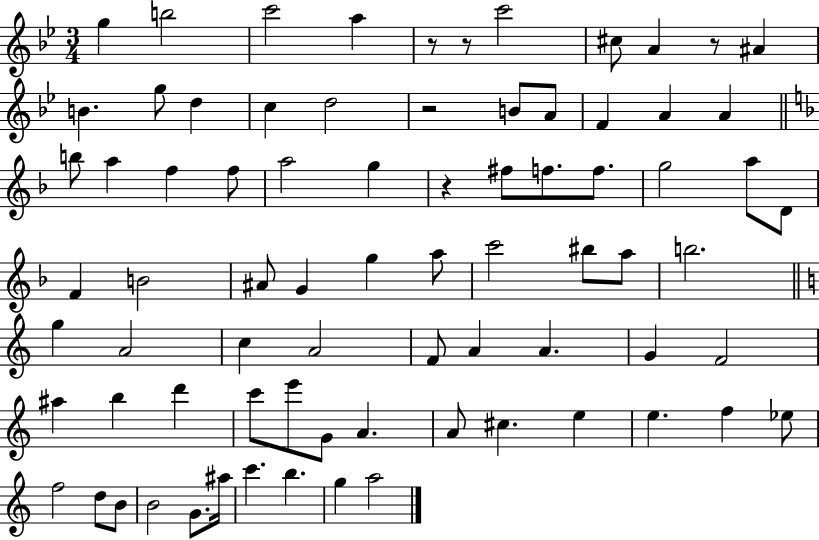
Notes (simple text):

G5/q B5/h C6/h A5/q R/e R/e C6/h C#5/e A4/q R/e A#4/q B4/q. G5/e D5/q C5/q D5/h R/h B4/e A4/e F4/q A4/q A4/q B5/e A5/q F5/q F5/e A5/h G5/q R/q F#5/e F5/e. F5/e. G5/h A5/e D4/e F4/q B4/h A#4/e G4/q G5/q A5/e C6/h B#5/e A5/e B5/h. G5/q A4/h C5/q A4/h F4/e A4/q A4/q. G4/q F4/h A#5/q B5/q D6/q C6/e E6/e G4/e A4/q. A4/e C#5/q. E5/q E5/q. F5/q Eb5/e F5/h D5/e B4/e B4/h G4/e. A#5/s C6/q. B5/q. G5/q A5/h